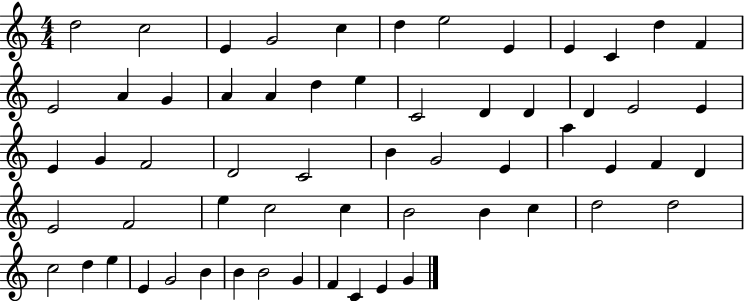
D5/h C5/h E4/q G4/h C5/q D5/q E5/h E4/q E4/q C4/q D5/q F4/q E4/h A4/q G4/q A4/q A4/q D5/q E5/q C4/h D4/q D4/q D4/q E4/h E4/q E4/q G4/q F4/h D4/h C4/h B4/q G4/h E4/q A5/q E4/q F4/q D4/q E4/h F4/h E5/q C5/h C5/q B4/h B4/q C5/q D5/h D5/h C5/h D5/q E5/q E4/q G4/h B4/q B4/q B4/h G4/q F4/q C4/q E4/q G4/q